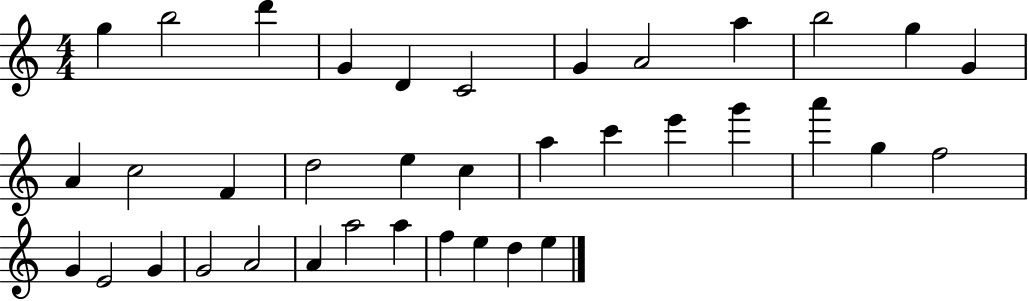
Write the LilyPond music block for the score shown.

{
  \clef treble
  \numericTimeSignature
  \time 4/4
  \key c \major
  g''4 b''2 d'''4 | g'4 d'4 c'2 | g'4 a'2 a''4 | b''2 g''4 g'4 | \break a'4 c''2 f'4 | d''2 e''4 c''4 | a''4 c'''4 e'''4 g'''4 | a'''4 g''4 f''2 | \break g'4 e'2 g'4 | g'2 a'2 | a'4 a''2 a''4 | f''4 e''4 d''4 e''4 | \break \bar "|."
}